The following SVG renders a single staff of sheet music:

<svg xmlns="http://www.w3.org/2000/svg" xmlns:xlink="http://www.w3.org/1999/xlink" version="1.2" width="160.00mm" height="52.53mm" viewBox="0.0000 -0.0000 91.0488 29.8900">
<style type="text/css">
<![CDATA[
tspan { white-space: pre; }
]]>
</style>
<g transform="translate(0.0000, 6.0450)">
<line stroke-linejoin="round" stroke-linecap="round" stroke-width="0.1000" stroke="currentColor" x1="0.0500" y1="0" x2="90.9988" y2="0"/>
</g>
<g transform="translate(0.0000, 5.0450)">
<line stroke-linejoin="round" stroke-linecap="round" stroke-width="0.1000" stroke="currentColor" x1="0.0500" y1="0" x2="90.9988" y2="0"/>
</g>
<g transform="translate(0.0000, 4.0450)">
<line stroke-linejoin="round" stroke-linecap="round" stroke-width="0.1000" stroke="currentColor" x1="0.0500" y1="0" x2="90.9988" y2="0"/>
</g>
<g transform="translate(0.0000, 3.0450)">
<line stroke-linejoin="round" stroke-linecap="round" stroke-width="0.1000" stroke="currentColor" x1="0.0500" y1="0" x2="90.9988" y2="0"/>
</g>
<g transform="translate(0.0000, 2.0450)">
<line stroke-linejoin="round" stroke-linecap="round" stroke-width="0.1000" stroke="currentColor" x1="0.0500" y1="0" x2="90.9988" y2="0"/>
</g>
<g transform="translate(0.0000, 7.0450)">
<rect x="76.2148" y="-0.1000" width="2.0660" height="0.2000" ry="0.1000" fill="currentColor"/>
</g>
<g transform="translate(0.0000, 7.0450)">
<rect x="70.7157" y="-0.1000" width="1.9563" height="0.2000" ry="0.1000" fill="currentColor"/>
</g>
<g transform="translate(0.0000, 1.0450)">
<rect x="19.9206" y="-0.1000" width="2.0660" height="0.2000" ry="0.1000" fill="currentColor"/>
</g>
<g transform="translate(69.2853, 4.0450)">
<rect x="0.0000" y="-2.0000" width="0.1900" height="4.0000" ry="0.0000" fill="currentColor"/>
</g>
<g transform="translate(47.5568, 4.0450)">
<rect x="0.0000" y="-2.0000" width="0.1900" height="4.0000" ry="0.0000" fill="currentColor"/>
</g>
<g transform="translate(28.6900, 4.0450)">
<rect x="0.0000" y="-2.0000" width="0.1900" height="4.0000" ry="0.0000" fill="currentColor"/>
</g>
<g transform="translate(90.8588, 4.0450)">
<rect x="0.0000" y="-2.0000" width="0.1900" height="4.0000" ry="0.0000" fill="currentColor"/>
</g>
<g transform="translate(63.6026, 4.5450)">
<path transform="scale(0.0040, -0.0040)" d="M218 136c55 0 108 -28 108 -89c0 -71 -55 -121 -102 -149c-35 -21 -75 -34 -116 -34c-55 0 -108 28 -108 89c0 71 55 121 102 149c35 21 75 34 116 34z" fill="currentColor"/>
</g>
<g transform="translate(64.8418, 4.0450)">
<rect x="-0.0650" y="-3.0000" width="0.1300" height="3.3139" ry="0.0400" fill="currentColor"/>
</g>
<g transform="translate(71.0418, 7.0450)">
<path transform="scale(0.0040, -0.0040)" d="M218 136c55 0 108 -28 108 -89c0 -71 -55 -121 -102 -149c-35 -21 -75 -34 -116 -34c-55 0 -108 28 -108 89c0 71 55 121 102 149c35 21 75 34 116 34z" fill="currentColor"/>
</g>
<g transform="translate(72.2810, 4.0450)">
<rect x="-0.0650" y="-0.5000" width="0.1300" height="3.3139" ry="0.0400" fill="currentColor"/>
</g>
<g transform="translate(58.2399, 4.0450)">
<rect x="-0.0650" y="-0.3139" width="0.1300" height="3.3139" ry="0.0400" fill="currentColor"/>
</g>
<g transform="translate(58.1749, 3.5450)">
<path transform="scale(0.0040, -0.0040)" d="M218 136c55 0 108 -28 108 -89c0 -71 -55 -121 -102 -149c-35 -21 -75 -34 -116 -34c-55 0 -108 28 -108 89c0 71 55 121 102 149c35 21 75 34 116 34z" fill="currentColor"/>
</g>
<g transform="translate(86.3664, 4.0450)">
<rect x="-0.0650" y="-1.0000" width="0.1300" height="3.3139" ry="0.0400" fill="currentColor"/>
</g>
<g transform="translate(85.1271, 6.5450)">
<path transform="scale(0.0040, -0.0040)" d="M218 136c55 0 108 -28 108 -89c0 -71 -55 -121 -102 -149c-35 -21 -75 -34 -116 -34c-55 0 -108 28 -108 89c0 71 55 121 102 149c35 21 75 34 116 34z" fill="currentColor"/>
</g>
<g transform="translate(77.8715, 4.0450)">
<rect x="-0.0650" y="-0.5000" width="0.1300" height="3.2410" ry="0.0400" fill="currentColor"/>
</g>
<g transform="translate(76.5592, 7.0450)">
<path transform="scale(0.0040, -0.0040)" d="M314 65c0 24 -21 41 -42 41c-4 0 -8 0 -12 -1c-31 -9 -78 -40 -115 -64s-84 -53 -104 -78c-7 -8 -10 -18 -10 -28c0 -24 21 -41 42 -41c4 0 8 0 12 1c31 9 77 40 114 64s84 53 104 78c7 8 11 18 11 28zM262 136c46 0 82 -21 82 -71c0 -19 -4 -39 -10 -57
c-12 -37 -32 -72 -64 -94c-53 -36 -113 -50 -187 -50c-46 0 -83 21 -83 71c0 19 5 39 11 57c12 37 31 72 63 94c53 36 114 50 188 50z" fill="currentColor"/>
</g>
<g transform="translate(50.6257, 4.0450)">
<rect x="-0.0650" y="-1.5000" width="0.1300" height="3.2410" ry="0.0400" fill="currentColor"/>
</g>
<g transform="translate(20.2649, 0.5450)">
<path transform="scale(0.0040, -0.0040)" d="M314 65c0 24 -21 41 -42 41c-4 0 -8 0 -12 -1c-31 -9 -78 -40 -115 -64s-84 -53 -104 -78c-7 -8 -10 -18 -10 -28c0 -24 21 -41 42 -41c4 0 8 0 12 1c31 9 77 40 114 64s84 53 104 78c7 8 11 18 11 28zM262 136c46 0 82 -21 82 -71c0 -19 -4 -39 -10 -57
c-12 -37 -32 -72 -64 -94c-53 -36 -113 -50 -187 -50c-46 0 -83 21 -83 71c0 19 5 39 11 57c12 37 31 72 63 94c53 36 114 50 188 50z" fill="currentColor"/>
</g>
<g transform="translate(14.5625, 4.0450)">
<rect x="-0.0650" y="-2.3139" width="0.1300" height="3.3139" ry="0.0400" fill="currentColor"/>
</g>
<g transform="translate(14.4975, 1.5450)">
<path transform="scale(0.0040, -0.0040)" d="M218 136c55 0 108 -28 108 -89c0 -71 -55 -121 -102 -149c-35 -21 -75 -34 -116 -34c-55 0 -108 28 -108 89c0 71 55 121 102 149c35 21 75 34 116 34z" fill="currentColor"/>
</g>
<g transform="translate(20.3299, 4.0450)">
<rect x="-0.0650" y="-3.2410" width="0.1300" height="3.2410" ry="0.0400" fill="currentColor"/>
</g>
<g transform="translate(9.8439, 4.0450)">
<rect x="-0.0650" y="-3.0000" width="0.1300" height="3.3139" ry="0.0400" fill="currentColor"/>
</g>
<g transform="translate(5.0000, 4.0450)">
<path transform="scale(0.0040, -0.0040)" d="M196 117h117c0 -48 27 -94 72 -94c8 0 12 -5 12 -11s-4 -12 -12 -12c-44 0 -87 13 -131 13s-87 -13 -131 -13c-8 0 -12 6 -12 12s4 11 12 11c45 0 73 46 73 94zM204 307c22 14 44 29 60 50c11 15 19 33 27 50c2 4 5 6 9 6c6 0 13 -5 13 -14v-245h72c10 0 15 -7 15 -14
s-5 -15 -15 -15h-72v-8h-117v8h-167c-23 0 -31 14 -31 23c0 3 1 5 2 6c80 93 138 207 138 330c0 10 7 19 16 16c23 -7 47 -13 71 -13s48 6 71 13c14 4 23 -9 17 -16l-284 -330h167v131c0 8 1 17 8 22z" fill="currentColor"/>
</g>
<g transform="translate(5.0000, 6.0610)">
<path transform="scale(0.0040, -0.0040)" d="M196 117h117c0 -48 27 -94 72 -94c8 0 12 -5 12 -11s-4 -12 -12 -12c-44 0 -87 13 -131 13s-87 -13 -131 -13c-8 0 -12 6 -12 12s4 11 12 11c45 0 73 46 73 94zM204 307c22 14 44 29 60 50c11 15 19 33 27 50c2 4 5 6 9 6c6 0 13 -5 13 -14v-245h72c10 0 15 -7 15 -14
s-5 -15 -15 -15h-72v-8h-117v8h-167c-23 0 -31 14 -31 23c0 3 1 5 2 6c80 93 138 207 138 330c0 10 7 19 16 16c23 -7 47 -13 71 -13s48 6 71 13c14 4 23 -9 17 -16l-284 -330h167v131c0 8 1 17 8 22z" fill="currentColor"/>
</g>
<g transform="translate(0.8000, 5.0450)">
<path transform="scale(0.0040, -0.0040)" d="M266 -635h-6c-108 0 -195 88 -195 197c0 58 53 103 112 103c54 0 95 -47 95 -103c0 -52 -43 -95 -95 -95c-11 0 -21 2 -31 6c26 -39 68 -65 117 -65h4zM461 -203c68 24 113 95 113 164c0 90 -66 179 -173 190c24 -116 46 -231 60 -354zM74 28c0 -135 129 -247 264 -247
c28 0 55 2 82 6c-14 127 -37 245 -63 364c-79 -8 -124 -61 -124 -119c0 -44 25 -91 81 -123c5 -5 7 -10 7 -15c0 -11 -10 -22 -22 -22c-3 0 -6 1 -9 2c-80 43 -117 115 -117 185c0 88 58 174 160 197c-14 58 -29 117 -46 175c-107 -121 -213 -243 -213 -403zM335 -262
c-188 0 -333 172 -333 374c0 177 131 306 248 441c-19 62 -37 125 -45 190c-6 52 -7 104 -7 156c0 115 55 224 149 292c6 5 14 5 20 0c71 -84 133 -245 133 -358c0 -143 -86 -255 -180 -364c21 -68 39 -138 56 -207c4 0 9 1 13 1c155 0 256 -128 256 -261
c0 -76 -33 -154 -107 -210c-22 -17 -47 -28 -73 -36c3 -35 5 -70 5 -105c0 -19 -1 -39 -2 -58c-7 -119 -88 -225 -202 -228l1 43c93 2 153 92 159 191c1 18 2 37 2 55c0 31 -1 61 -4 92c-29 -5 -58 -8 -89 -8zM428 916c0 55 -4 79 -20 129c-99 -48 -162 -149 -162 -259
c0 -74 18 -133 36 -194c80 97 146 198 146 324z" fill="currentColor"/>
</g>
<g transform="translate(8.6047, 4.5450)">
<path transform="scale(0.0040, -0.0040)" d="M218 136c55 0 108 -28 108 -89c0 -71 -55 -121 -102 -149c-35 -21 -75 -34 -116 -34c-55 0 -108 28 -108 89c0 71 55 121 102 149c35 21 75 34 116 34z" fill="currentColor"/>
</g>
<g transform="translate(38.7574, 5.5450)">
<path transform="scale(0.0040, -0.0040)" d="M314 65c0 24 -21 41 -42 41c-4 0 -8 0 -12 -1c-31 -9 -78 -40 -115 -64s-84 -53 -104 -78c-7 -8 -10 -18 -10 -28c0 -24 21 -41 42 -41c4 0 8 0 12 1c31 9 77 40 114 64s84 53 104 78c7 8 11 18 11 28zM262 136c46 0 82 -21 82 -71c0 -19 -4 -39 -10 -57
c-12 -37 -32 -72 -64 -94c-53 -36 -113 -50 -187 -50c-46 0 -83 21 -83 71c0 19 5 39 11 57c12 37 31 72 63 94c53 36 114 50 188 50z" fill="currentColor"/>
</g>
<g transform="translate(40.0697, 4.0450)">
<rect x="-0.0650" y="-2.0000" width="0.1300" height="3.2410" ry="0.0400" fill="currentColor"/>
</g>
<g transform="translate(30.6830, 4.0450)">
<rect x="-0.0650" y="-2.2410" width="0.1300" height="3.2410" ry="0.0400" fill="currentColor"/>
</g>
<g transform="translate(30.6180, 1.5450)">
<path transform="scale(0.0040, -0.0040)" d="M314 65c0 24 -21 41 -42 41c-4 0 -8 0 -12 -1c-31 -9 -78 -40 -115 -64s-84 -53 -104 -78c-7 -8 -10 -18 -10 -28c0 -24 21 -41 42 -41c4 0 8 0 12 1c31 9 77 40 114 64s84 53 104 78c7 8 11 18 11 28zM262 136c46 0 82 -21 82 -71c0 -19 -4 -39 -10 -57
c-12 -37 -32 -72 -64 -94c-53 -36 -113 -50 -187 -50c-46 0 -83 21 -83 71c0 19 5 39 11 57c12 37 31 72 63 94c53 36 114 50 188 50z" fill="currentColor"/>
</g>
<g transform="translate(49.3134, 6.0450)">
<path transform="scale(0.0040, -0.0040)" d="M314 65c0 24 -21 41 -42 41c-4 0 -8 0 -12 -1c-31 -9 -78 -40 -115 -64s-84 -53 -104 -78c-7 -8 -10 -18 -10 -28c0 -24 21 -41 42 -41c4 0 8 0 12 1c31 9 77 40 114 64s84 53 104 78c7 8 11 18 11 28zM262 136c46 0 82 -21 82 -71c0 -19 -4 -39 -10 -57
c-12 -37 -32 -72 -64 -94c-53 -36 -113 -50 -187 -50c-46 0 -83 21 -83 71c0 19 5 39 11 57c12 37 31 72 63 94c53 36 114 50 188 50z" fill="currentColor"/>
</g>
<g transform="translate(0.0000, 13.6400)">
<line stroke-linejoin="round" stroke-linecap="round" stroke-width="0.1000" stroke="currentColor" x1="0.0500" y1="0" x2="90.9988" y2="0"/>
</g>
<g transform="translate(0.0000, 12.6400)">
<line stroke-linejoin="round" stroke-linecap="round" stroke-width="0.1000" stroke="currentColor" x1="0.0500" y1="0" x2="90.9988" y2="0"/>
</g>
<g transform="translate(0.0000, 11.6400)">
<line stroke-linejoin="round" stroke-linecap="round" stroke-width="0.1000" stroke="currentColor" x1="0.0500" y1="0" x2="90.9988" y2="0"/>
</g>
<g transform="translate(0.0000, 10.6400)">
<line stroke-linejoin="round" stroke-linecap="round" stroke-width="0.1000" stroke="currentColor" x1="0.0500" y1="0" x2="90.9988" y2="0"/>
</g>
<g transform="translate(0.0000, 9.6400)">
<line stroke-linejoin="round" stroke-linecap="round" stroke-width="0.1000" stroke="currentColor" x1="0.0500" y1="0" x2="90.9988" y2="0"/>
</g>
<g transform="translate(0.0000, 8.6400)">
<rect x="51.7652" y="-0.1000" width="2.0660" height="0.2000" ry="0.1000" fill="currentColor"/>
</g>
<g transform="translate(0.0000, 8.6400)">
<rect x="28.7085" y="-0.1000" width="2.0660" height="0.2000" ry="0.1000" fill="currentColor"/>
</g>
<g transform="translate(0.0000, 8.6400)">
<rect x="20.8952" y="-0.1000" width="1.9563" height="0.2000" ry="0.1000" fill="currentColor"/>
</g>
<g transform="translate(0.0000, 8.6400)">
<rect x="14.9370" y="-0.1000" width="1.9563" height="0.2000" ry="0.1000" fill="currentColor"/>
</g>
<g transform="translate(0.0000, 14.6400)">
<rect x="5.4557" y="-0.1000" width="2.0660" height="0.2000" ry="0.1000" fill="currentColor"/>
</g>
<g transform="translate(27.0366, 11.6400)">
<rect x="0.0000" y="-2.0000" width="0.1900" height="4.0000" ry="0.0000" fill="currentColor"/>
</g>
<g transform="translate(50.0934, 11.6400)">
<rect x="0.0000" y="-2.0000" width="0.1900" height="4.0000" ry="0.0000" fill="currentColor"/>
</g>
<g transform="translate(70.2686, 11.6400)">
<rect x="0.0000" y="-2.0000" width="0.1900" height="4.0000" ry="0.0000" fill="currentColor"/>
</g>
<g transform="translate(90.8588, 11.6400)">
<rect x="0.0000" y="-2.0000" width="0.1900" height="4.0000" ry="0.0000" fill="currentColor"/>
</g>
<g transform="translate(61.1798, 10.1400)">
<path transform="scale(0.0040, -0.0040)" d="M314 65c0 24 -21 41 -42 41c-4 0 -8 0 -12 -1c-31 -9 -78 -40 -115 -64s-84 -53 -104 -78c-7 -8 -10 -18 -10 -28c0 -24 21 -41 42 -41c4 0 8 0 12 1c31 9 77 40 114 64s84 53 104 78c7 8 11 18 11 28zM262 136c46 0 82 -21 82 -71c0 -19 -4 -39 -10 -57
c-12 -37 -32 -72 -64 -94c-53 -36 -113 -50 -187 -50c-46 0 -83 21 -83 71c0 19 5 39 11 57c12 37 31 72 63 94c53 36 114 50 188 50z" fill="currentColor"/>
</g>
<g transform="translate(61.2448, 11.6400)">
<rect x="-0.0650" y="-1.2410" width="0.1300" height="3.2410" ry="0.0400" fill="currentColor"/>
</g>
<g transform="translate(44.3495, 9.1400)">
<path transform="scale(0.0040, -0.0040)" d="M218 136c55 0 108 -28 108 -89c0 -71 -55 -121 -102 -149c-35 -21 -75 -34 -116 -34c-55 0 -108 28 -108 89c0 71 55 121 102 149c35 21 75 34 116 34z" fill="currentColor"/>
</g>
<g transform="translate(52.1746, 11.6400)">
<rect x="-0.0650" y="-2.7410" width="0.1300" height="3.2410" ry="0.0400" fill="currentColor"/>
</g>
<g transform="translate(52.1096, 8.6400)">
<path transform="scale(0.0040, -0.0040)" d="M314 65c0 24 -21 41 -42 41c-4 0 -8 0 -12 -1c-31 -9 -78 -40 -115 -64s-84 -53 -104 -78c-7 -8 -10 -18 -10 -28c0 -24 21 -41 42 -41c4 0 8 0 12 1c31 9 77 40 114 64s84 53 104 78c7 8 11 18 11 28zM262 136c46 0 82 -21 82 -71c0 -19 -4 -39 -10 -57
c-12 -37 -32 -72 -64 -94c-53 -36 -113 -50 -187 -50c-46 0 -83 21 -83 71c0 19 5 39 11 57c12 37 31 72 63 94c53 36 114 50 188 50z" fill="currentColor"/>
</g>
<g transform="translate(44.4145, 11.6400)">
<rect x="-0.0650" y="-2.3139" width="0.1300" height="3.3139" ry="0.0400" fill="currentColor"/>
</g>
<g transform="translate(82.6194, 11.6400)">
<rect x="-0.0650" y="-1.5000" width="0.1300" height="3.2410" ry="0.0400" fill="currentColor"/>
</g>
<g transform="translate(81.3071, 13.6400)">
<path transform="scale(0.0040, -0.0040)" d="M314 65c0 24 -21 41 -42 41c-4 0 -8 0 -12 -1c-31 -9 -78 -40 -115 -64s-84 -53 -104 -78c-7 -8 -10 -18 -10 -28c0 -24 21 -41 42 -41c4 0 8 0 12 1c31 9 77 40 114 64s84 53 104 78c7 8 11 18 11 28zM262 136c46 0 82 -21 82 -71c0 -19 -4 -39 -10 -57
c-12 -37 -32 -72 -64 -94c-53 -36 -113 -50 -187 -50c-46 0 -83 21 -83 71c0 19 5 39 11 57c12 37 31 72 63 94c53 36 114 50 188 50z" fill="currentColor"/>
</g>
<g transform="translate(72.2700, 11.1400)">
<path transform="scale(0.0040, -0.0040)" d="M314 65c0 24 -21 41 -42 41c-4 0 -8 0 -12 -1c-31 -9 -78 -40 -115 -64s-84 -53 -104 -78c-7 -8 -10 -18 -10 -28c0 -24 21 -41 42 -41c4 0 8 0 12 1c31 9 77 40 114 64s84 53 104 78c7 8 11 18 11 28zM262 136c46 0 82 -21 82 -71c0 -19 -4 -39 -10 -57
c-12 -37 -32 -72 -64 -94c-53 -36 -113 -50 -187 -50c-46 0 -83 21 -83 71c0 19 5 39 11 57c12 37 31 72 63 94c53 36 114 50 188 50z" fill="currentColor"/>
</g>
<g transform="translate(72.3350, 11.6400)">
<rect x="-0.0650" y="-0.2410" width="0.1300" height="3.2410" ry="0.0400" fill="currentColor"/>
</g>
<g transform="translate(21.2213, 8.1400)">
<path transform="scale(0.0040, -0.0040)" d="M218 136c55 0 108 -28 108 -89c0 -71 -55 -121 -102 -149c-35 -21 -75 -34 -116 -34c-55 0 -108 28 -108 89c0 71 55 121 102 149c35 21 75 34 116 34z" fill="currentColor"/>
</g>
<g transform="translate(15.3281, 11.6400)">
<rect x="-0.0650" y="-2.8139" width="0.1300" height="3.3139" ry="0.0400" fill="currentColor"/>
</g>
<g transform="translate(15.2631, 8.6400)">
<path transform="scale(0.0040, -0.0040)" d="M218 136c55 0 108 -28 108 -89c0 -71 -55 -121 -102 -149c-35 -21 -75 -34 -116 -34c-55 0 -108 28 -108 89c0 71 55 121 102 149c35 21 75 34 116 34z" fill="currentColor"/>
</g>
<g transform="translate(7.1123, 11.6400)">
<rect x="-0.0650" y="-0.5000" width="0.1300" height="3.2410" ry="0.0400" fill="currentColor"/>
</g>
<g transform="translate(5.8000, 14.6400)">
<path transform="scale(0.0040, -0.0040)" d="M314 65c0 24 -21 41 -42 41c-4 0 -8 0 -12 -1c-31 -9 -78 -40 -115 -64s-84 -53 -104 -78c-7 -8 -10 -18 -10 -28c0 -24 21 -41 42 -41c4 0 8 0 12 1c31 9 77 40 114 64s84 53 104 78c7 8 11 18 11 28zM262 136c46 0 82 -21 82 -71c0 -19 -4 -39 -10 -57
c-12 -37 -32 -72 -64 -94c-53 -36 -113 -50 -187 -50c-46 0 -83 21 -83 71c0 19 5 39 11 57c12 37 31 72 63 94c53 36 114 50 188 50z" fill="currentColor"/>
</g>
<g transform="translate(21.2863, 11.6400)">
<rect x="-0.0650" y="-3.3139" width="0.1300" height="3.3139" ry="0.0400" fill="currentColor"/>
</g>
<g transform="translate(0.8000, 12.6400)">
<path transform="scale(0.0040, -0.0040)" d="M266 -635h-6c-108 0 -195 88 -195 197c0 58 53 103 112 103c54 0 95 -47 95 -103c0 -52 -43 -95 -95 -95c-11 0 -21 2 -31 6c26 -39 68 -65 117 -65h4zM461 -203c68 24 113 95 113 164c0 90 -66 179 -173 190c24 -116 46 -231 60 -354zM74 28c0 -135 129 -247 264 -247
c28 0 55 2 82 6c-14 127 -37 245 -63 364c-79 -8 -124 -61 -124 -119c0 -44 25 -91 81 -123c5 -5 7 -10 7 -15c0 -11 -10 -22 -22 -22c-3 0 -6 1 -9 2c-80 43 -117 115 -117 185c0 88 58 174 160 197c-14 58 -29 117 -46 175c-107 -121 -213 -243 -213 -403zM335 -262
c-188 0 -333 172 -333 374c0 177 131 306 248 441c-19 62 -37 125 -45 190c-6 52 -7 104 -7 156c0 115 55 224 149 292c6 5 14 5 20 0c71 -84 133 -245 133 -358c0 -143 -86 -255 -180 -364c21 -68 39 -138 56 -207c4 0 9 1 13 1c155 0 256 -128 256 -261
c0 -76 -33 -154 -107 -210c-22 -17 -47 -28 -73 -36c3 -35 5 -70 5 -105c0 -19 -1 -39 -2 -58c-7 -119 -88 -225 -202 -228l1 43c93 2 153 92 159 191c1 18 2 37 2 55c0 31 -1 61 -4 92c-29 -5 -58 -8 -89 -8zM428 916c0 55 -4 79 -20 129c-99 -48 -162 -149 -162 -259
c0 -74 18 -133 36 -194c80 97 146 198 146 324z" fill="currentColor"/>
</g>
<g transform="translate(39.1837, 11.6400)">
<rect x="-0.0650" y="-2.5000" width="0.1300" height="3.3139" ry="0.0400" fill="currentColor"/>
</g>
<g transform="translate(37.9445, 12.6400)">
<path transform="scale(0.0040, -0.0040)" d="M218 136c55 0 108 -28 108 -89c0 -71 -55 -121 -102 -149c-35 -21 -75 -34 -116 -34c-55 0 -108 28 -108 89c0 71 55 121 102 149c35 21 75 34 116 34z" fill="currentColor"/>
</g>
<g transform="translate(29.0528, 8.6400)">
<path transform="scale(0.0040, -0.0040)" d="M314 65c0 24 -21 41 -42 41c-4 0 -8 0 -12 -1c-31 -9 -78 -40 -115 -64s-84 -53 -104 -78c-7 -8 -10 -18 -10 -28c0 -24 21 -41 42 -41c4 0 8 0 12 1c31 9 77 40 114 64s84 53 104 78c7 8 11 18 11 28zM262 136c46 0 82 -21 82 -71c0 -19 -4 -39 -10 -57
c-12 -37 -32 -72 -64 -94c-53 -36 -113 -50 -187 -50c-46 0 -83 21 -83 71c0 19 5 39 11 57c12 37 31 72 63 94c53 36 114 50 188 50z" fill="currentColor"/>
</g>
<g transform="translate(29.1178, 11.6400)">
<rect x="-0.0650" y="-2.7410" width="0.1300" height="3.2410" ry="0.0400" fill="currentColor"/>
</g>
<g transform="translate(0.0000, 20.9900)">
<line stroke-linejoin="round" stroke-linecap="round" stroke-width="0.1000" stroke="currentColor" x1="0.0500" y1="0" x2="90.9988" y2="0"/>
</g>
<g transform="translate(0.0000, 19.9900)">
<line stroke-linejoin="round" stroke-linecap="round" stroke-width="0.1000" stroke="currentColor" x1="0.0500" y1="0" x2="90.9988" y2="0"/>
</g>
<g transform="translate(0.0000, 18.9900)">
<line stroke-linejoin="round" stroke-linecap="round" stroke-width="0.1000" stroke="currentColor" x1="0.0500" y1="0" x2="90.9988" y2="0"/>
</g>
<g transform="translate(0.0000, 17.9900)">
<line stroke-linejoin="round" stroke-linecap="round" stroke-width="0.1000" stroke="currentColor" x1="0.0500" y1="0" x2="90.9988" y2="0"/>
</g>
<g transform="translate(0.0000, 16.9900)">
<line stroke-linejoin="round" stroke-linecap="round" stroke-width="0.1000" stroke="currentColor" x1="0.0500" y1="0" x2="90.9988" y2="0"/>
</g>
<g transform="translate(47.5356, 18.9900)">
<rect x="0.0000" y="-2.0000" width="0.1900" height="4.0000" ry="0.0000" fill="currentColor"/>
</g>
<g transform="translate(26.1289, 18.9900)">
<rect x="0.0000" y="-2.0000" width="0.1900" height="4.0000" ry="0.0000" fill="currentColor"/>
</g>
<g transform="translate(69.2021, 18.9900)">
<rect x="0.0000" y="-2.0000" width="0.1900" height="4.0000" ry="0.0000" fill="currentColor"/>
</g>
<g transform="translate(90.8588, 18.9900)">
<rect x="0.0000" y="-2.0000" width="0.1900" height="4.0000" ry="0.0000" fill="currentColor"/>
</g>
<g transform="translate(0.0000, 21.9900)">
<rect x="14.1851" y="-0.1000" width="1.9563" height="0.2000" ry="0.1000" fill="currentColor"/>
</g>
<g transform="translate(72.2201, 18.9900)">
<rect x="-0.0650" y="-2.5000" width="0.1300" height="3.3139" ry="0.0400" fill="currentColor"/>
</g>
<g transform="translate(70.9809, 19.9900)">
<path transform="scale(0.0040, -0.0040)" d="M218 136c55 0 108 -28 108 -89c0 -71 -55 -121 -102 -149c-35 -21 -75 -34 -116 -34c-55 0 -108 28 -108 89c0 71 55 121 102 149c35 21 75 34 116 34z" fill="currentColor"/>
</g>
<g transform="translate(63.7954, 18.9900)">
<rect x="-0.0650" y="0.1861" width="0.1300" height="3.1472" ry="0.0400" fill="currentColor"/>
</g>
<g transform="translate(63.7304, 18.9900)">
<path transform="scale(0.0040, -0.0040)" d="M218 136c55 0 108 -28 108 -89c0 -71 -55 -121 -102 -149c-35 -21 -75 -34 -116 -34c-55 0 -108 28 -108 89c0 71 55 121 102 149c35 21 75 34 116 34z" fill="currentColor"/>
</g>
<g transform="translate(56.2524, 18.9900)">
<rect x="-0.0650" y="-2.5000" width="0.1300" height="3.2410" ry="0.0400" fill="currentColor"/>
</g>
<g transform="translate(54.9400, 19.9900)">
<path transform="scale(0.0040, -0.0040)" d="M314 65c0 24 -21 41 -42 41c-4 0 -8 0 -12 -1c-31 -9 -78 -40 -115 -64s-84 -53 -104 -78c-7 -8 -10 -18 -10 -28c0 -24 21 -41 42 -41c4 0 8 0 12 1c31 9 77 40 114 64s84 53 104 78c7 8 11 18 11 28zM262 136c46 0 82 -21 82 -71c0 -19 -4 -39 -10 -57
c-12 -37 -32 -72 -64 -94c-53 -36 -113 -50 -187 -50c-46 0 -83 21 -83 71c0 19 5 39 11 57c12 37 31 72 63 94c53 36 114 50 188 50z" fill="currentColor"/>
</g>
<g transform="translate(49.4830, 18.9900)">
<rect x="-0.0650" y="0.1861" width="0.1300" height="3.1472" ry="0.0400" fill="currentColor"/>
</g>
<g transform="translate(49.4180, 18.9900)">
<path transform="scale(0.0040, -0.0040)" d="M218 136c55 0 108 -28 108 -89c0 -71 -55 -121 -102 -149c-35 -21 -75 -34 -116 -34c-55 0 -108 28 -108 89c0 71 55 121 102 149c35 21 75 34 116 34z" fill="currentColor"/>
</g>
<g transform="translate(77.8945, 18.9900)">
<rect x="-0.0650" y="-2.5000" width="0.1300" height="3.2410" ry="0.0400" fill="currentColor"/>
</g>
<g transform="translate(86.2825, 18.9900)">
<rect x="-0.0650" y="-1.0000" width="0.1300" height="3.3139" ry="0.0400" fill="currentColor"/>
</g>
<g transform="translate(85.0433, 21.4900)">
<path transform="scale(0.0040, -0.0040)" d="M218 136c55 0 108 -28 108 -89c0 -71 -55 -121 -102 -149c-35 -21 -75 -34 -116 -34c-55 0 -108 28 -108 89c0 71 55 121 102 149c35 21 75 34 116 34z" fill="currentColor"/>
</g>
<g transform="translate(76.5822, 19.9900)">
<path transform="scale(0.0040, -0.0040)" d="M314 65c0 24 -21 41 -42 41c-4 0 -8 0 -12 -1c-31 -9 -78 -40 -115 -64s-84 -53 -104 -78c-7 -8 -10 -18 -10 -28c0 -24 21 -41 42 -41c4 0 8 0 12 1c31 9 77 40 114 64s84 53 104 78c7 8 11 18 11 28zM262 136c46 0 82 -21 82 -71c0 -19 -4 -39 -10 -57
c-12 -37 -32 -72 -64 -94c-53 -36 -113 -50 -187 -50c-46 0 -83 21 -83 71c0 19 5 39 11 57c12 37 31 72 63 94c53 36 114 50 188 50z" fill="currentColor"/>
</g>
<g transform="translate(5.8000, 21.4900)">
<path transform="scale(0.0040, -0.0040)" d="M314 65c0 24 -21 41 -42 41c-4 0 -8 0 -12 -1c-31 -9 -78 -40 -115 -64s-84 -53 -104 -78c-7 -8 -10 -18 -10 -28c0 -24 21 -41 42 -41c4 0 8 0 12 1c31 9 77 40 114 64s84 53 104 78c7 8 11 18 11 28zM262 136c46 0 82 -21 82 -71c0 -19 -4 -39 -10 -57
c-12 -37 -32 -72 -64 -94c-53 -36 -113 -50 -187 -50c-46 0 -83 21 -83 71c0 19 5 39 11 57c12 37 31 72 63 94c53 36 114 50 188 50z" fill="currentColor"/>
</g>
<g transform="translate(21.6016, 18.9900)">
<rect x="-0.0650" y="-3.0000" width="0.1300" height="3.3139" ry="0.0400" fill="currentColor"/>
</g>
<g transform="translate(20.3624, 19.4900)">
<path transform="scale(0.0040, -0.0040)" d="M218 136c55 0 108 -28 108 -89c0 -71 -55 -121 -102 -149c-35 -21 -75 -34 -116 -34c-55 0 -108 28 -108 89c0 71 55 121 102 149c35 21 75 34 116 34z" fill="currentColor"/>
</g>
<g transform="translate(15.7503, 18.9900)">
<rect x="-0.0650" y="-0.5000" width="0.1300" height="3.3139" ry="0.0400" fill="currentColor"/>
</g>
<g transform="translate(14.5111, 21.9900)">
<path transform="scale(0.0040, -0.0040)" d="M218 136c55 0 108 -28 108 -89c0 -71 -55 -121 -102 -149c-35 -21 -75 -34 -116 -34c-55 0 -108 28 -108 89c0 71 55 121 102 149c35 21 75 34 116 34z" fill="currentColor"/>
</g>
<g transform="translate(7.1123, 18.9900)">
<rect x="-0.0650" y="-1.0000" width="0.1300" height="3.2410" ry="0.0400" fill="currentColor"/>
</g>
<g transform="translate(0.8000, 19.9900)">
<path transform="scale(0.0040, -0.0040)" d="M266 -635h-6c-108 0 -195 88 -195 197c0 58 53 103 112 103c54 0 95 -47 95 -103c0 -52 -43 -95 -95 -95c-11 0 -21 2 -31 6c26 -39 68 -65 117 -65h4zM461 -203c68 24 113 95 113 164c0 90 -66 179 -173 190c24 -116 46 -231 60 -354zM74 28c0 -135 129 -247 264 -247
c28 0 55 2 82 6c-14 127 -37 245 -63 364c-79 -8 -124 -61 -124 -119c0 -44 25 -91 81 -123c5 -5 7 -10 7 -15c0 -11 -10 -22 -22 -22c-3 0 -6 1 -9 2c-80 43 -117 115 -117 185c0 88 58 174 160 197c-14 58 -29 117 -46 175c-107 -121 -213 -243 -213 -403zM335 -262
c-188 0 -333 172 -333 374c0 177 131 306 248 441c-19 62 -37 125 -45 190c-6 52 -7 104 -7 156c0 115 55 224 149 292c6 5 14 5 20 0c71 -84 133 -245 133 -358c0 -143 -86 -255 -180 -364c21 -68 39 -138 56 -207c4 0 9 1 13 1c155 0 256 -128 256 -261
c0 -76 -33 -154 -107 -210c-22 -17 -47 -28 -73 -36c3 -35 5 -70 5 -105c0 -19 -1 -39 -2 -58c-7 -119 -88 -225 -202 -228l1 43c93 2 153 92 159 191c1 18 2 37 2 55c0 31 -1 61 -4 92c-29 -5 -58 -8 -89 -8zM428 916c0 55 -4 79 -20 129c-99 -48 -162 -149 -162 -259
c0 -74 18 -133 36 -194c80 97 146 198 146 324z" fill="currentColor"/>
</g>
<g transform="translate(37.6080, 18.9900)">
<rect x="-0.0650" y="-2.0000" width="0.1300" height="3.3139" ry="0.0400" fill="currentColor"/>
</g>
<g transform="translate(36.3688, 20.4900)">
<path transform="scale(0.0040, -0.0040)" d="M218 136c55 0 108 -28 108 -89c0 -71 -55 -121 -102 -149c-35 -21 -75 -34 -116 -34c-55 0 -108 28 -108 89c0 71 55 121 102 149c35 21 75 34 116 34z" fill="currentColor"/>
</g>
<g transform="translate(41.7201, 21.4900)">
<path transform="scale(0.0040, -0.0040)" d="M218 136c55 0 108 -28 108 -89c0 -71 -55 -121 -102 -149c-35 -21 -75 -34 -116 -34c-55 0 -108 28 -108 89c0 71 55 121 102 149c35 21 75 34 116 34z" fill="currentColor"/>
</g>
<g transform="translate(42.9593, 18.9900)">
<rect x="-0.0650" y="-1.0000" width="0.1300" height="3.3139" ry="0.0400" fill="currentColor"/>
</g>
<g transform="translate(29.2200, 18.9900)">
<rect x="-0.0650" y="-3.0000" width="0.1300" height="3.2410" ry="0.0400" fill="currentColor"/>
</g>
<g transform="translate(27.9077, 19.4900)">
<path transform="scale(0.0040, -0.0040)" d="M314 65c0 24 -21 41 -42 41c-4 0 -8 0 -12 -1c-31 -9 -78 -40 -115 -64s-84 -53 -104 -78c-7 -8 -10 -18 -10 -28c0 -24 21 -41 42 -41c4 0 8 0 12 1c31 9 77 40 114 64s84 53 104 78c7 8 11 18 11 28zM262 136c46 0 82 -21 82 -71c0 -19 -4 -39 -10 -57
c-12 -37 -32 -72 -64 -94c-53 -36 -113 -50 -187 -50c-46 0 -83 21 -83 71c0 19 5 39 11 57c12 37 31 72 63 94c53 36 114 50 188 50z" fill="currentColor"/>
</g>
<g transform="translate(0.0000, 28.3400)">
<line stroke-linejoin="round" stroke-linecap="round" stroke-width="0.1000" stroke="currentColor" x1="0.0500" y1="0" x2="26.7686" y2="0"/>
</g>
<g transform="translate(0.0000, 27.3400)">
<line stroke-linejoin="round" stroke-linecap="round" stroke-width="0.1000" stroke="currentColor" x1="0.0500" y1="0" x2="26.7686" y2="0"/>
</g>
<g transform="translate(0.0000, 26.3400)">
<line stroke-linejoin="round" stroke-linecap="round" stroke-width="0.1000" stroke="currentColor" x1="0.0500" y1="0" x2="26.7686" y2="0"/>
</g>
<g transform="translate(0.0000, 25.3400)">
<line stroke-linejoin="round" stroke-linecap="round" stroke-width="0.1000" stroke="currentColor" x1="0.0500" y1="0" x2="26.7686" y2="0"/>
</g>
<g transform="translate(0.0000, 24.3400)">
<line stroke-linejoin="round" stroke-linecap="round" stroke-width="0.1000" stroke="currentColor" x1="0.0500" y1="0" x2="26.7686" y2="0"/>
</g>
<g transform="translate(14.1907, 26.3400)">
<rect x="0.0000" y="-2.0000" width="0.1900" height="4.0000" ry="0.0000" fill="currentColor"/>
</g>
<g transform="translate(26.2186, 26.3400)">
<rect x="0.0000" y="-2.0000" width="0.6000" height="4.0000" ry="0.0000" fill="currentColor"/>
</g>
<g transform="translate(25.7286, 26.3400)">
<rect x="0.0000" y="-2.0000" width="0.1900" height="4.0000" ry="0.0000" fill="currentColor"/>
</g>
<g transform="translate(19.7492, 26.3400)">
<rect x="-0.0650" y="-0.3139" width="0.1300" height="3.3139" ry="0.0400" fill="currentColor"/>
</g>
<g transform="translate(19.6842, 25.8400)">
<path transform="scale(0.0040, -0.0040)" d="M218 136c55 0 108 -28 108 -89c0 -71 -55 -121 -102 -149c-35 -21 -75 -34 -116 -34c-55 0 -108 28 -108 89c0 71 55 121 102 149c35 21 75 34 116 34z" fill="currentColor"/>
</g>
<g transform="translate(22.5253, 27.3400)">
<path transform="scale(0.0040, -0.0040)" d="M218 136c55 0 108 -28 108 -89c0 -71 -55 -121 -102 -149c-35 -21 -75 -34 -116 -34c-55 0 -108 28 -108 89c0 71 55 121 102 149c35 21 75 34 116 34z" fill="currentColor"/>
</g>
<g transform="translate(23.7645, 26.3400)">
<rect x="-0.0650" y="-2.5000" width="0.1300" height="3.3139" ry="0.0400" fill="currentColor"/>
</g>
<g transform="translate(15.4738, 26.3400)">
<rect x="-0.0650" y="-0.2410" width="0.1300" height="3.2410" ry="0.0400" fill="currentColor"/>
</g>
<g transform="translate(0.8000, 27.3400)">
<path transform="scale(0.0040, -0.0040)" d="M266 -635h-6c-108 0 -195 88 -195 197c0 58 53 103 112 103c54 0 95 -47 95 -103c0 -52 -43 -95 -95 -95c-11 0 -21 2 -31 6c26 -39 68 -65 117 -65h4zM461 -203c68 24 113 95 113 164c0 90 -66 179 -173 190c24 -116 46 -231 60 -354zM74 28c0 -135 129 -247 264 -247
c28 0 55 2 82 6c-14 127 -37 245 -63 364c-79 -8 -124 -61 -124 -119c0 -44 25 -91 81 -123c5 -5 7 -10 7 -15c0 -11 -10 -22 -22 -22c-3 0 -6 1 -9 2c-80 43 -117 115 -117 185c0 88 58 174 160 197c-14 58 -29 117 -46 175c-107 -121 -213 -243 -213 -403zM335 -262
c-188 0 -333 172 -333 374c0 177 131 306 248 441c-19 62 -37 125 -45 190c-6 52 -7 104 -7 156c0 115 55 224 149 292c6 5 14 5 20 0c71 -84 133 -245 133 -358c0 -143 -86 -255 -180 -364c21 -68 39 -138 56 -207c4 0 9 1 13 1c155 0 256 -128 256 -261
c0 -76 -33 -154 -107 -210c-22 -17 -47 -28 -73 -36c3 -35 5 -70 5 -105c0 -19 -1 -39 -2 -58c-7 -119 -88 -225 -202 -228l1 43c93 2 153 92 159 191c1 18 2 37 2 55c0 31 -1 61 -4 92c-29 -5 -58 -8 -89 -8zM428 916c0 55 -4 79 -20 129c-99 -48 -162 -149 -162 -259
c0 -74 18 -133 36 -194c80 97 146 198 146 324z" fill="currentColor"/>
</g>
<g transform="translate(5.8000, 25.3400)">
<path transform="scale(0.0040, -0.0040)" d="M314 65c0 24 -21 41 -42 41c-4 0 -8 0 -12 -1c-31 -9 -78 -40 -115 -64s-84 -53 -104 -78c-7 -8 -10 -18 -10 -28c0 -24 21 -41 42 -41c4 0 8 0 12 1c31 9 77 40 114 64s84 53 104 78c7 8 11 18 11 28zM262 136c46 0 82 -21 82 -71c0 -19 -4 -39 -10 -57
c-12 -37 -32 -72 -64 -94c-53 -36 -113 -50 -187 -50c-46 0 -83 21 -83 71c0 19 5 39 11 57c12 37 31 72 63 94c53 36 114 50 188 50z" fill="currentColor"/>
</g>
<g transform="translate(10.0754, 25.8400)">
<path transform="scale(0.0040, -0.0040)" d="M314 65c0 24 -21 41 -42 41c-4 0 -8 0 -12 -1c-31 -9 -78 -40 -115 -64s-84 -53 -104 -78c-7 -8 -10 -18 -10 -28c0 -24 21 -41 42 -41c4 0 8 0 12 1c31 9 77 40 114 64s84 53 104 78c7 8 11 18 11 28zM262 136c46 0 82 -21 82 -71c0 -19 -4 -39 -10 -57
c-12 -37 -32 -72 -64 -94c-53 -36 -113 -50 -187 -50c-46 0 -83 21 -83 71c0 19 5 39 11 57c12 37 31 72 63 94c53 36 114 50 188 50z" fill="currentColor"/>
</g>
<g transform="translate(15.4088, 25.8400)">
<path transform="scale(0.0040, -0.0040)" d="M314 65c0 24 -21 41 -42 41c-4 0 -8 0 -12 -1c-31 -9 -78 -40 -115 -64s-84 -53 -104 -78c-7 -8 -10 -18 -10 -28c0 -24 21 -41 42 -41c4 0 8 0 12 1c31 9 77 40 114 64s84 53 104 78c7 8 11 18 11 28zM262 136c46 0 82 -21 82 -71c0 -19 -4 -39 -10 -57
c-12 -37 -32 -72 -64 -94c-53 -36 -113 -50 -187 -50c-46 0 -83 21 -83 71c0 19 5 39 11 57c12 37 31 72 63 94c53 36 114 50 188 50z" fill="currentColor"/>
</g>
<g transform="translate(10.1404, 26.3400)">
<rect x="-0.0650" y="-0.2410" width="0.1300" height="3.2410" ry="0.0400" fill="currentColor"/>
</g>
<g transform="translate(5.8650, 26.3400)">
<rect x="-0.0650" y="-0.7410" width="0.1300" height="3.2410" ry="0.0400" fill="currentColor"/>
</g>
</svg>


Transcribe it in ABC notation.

X:1
T:
M:4/4
L:1/8
K:C
A2 g2 b4 | g4 F4 | E4 c2 A2 | C2 C4 D2 |
C4 a2 b2 | a4 G2 g2 | a4 e4 | c4 E4 |
D4 C2 A2 | A4 F2 D2 | B2 G4 B2 | G2 G4 D2 |
d4 c4 | c4 c2 G2 |]